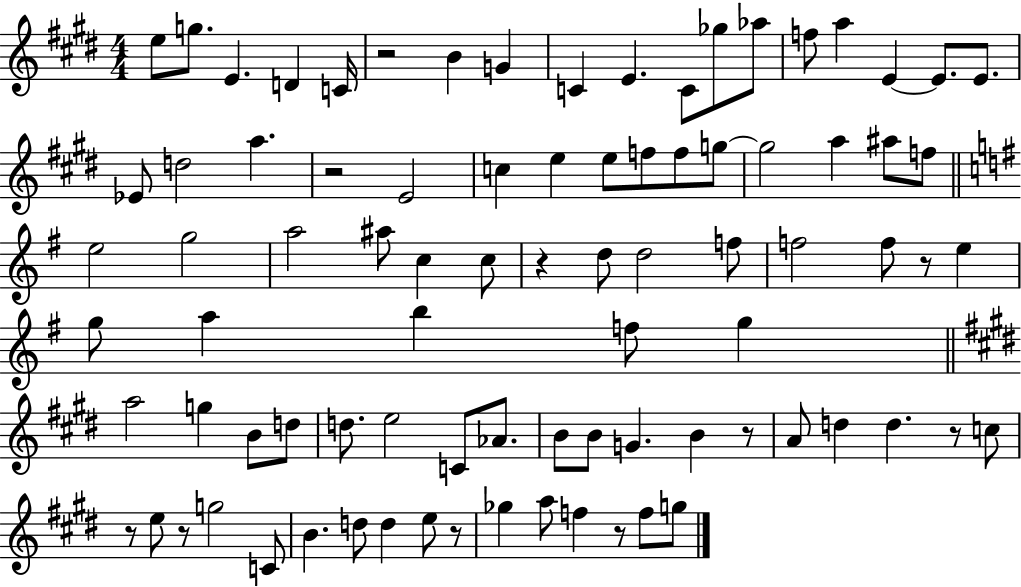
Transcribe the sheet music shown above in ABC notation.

X:1
T:
M:4/4
L:1/8
K:E
e =g3/2 E3 =D2 =C/2 | z4 B2 =G2 | =C2 E3 =C _g _a | =f a2 E2- E3/2 E3/2 |
_E =d4 a3 | z4 E4 | =c2 e2 e =f =f =g- | =g4 a2 ^a =f ||
K:Em
e4 g4 | a4 ^a c2 c | z2 d d4 =f | =f4 =f z e2 |
g a2 b2 =f g2 ||
K:E
a4 =g2 B =d | =d3/2 e4 =C _A3/2 | B B =G3 B2 z | A =d2 =d3 z =c |
z e z =g4 =C | B3 =d =d2 e z | _g2 a =f2 z =f =g |]